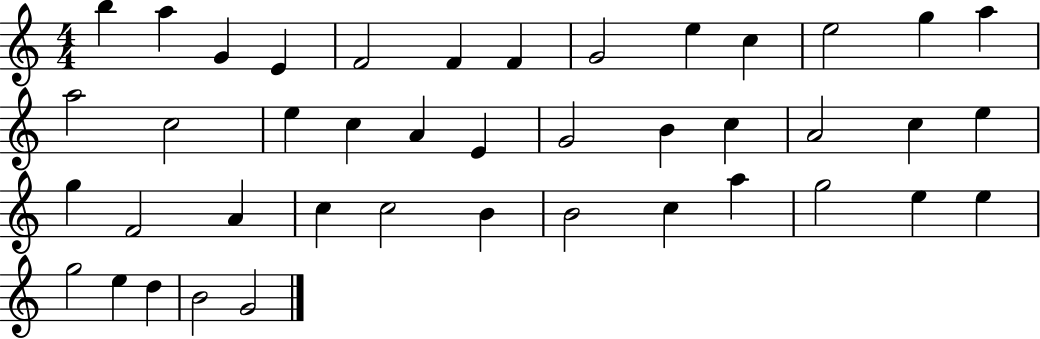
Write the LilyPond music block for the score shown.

{
  \clef treble
  \numericTimeSignature
  \time 4/4
  \key c \major
  b''4 a''4 g'4 e'4 | f'2 f'4 f'4 | g'2 e''4 c''4 | e''2 g''4 a''4 | \break a''2 c''2 | e''4 c''4 a'4 e'4 | g'2 b'4 c''4 | a'2 c''4 e''4 | \break g''4 f'2 a'4 | c''4 c''2 b'4 | b'2 c''4 a''4 | g''2 e''4 e''4 | \break g''2 e''4 d''4 | b'2 g'2 | \bar "|."
}